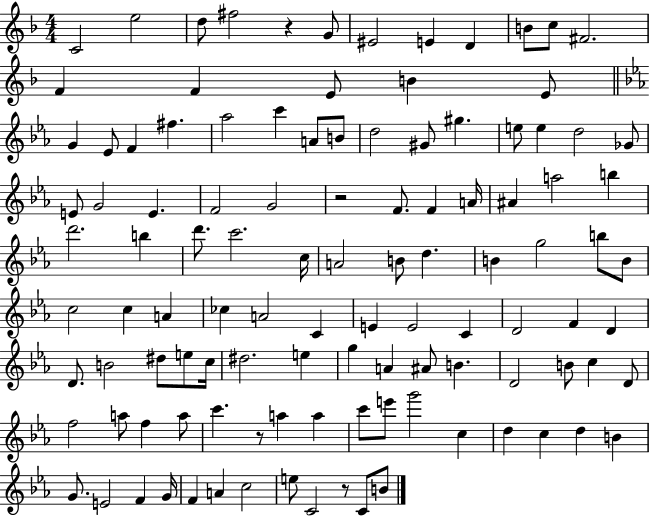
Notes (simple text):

C4/h E5/h D5/e F#5/h R/q G4/e E#4/h E4/q D4/q B4/e C5/e F#4/h. F4/q F4/q E4/e B4/q E4/e G4/q Eb4/e F4/q F#5/q. Ab5/h C6/q A4/e B4/e D5/h G#4/e G#5/q. E5/e E5/q D5/h Gb4/e E4/e G4/h E4/q. F4/h G4/h R/h F4/e. F4/q A4/s A#4/q A5/h B5/q D6/h. B5/q D6/e. C6/h. C5/s A4/h B4/e D5/q. B4/q G5/h B5/e B4/e C5/h C5/q A4/q Cb5/q A4/h C4/q E4/q E4/h C4/q D4/h F4/q D4/q D4/e. B4/h D#5/e E5/e C5/s D#5/h. E5/q G5/q A4/q A#4/e B4/q. D4/h B4/e C5/q D4/e F5/h A5/e F5/q A5/e C6/q. R/e A5/q A5/q C6/e E6/e G6/h C5/q D5/q C5/q D5/q B4/q G4/e. E4/h F4/q G4/s F4/q A4/q C5/h E5/e C4/h R/e C4/e B4/e